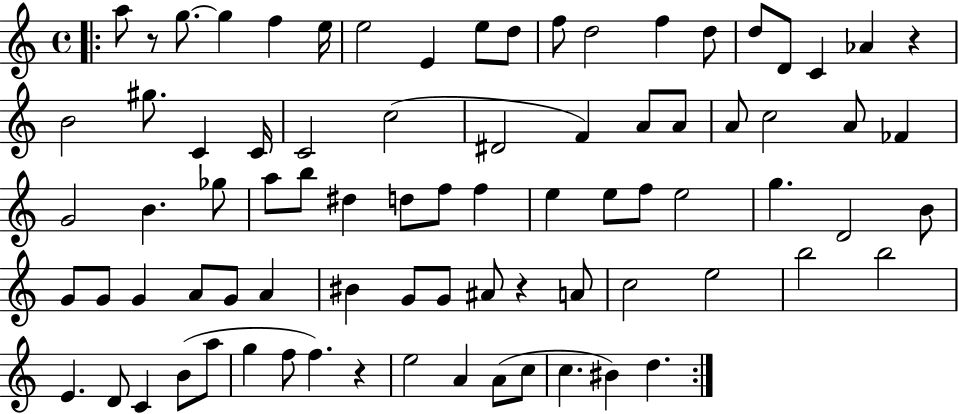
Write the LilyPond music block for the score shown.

{
  \clef treble
  \time 4/4
  \defaultTimeSignature
  \key c \major
  \repeat volta 2 { \bar ".|:" a''8 r8 g''8.~ g''4 f''4 e''16 | e''2 e'4 e''8 d''8 | f''8 d''2 f''4 d''8 | d''8 d'8 c'4 aes'4 r4 | \break b'2 gis''8. c'4 c'16 | c'2 c''2( | dis'2 f'4) a'8 a'8 | a'8 c''2 a'8 fes'4 | \break g'2 b'4. ges''8 | a''8 b''8 dis''4 d''8 f''8 f''4 | e''4 e''8 f''8 e''2 | g''4. d'2 b'8 | \break g'8 g'8 g'4 a'8 g'8 a'4 | bis'4 g'8 g'8 ais'8 r4 a'8 | c''2 e''2 | b''2 b''2 | \break e'4. d'8 c'4 b'8( a''8 | g''4 f''8 f''4.) r4 | e''2 a'4 a'8( c''8 | c''4. bis'4) d''4. | \break }
}